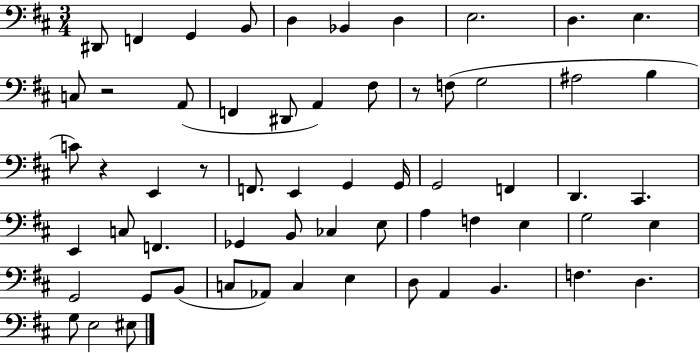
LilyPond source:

{
  \clef bass
  \numericTimeSignature
  \time 3/4
  \key d \major
  dis,8 f,4 g,4 b,8 | d4 bes,4 d4 | e2. | d4. e4. | \break c8 r2 a,8( | f,4 dis,8 a,4) fis8 | r8 f8( g2 | ais2 b4 | \break c'8) r4 e,4 r8 | f,8. e,4 g,4 g,16 | g,2 f,4 | d,4. cis,4. | \break e,4 c8 f,4. | ges,4 b,8 ces4 e8 | a4 f4 e4 | g2 e4 | \break g,2 g,8 b,8( | c8 aes,8) c4 e4 | d8 a,4 b,4. | f4. d4. | \break g8 e2 eis8 | \bar "|."
}